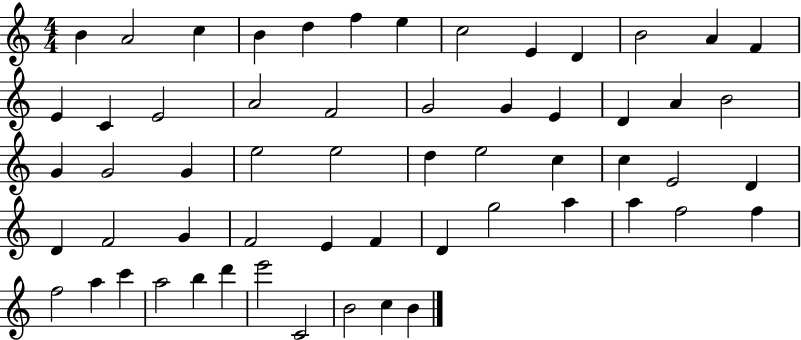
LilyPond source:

{
  \clef treble
  \numericTimeSignature
  \time 4/4
  \key c \major
  b'4 a'2 c''4 | b'4 d''4 f''4 e''4 | c''2 e'4 d'4 | b'2 a'4 f'4 | \break e'4 c'4 e'2 | a'2 f'2 | g'2 g'4 e'4 | d'4 a'4 b'2 | \break g'4 g'2 g'4 | e''2 e''2 | d''4 e''2 c''4 | c''4 e'2 d'4 | \break d'4 f'2 g'4 | f'2 e'4 f'4 | d'4 g''2 a''4 | a''4 f''2 f''4 | \break f''2 a''4 c'''4 | a''2 b''4 d'''4 | e'''2 c'2 | b'2 c''4 b'4 | \break \bar "|."
}